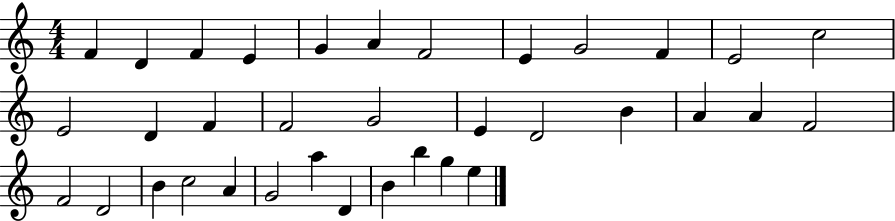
{
  \clef treble
  \numericTimeSignature
  \time 4/4
  \key c \major
  f'4 d'4 f'4 e'4 | g'4 a'4 f'2 | e'4 g'2 f'4 | e'2 c''2 | \break e'2 d'4 f'4 | f'2 g'2 | e'4 d'2 b'4 | a'4 a'4 f'2 | \break f'2 d'2 | b'4 c''2 a'4 | g'2 a''4 d'4 | b'4 b''4 g''4 e''4 | \break \bar "|."
}